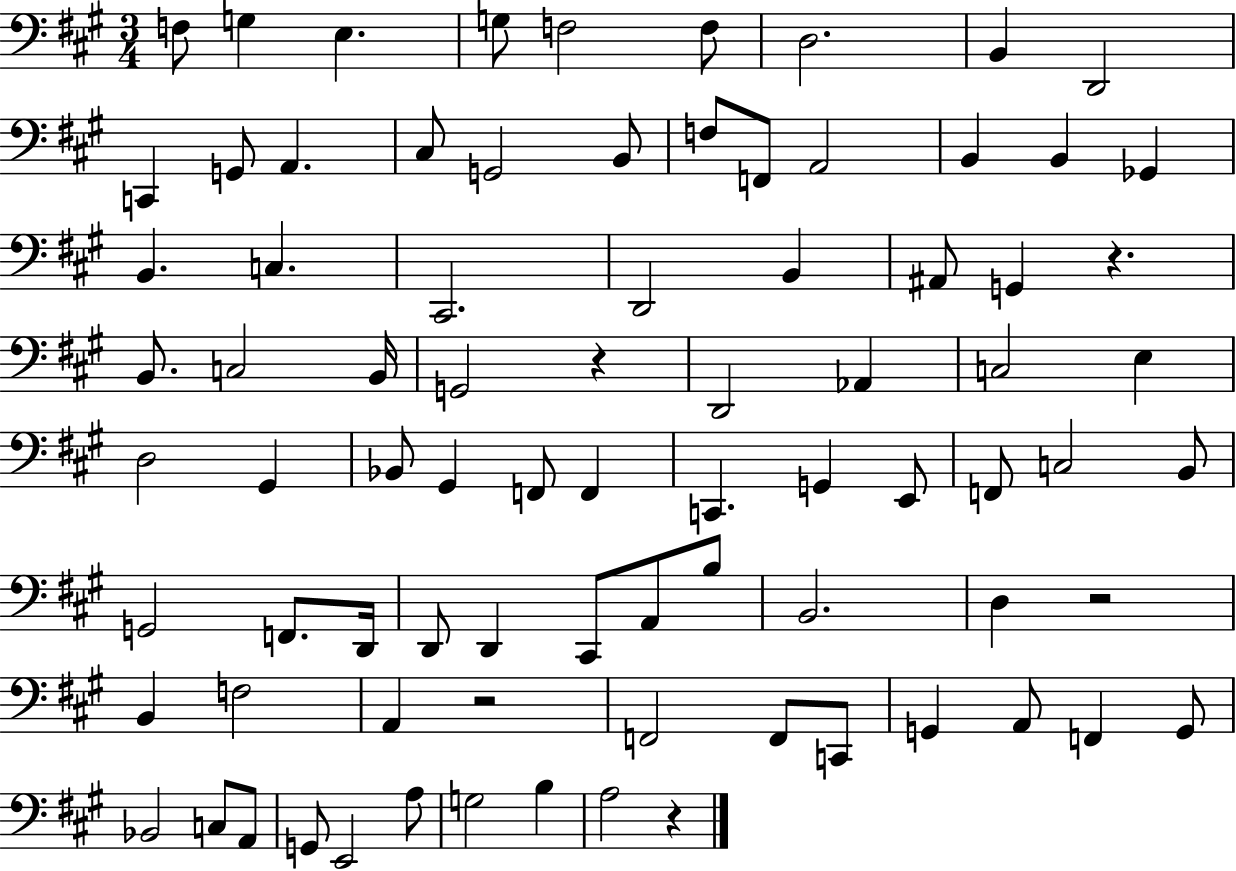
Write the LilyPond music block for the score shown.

{
  \clef bass
  \numericTimeSignature
  \time 3/4
  \key a \major
  f8 g4 e4. | g8 f2 f8 | d2. | b,4 d,2 | \break c,4 g,8 a,4. | cis8 g,2 b,8 | f8 f,8 a,2 | b,4 b,4 ges,4 | \break b,4. c4. | cis,2. | d,2 b,4 | ais,8 g,4 r4. | \break b,8. c2 b,16 | g,2 r4 | d,2 aes,4 | c2 e4 | \break d2 gis,4 | bes,8 gis,4 f,8 f,4 | c,4. g,4 e,8 | f,8 c2 b,8 | \break g,2 f,8. d,16 | d,8 d,4 cis,8 a,8 b8 | b,2. | d4 r2 | \break b,4 f2 | a,4 r2 | f,2 f,8 c,8 | g,4 a,8 f,4 g,8 | \break bes,2 c8 a,8 | g,8 e,2 a8 | g2 b4 | a2 r4 | \break \bar "|."
}